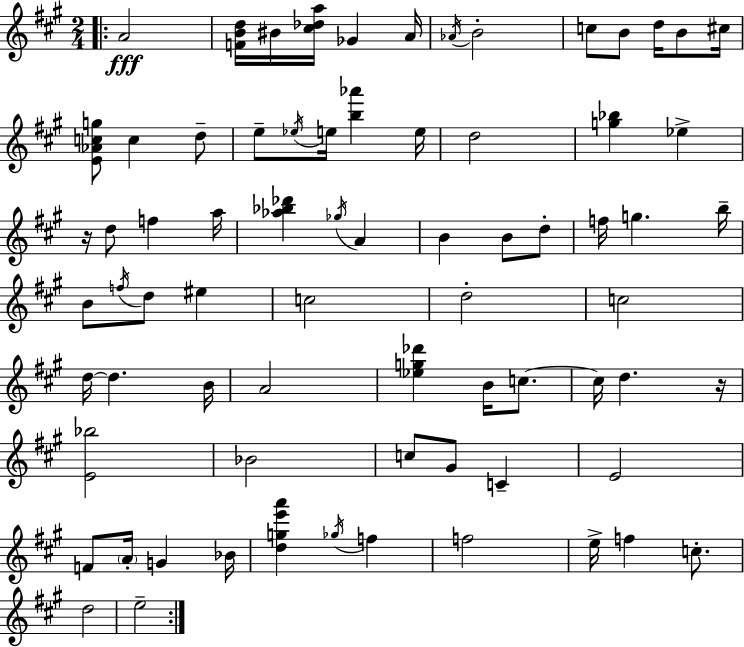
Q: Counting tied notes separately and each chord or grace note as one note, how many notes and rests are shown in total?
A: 73